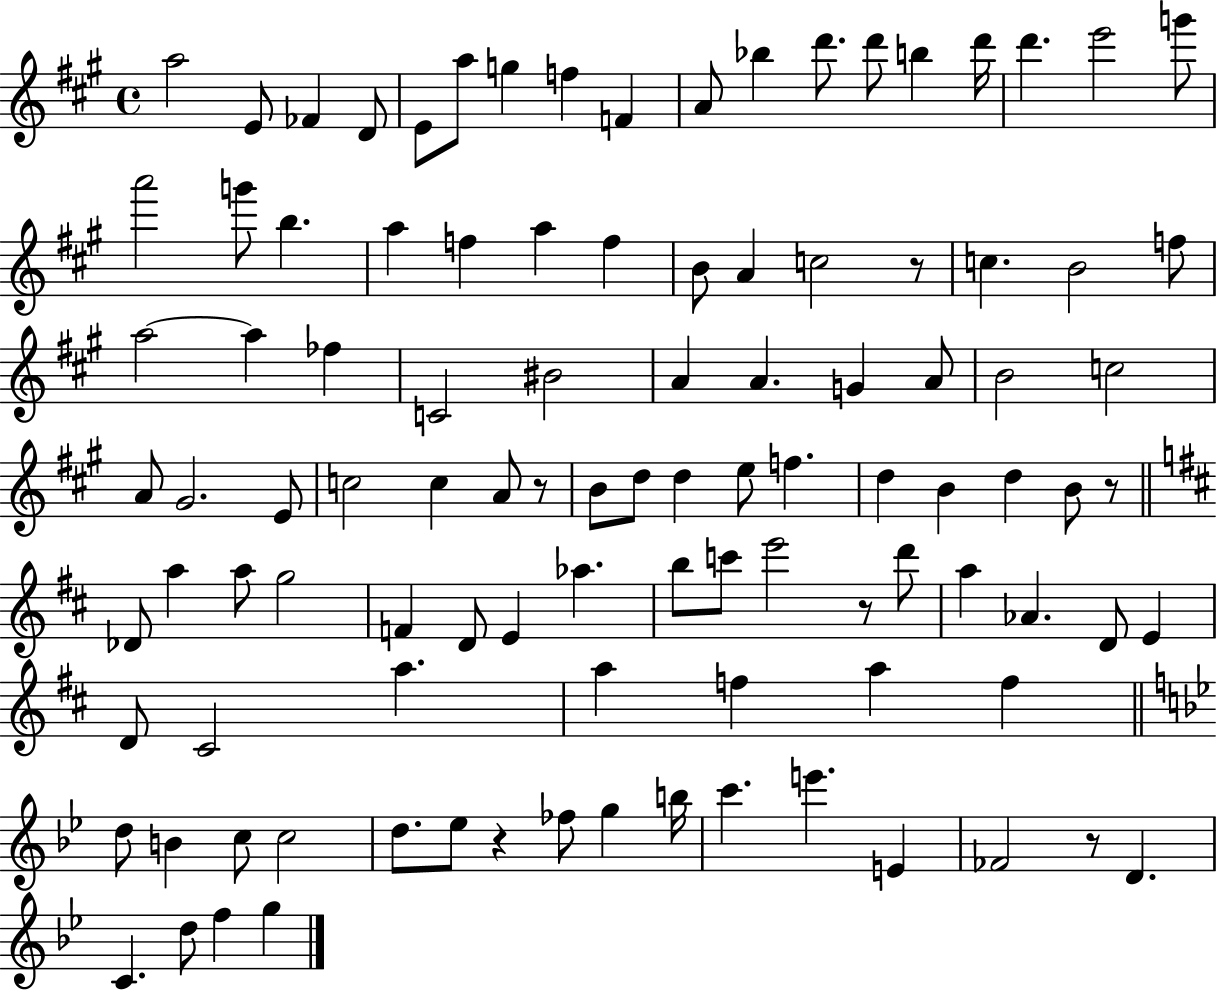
{
  \clef treble
  \time 4/4
  \defaultTimeSignature
  \key a \major
  a''2 e'8 fes'4 d'8 | e'8 a''8 g''4 f''4 f'4 | a'8 bes''4 d'''8. d'''8 b''4 d'''16 | d'''4. e'''2 g'''8 | \break a'''2 g'''8 b''4. | a''4 f''4 a''4 f''4 | b'8 a'4 c''2 r8 | c''4. b'2 f''8 | \break a''2~ a''4 fes''4 | c'2 bis'2 | a'4 a'4. g'4 a'8 | b'2 c''2 | \break a'8 gis'2. e'8 | c''2 c''4 a'8 r8 | b'8 d''8 d''4 e''8 f''4. | d''4 b'4 d''4 b'8 r8 | \break \bar "||" \break \key b \minor des'8 a''4 a''8 g''2 | f'4 d'8 e'4 aes''4. | b''8 c'''8 e'''2 r8 d'''8 | a''4 aes'4. d'8 e'4 | \break d'8 cis'2 a''4. | a''4 f''4 a''4 f''4 | \bar "||" \break \key g \minor d''8 b'4 c''8 c''2 | d''8. ees''8 r4 fes''8 g''4 b''16 | c'''4. e'''4. e'4 | fes'2 r8 d'4. | \break c'4. d''8 f''4 g''4 | \bar "|."
}